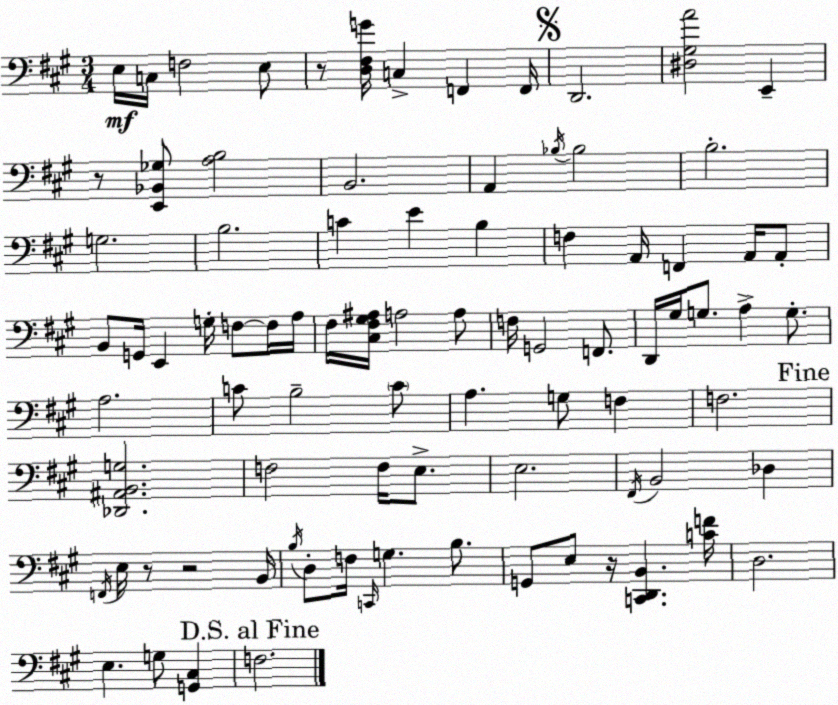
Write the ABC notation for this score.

X:1
T:
M:3/4
L:1/8
K:A clef=bass
!mf!E,/2 =C,/2 =F,4 E, | z [D,F,=G]/2 !accent!=C,2 =F,,2 =F,,/2 !segno!| D,,6 | [^D,G,A]4 !tenuto!E,,2 |
z [E,,_B,,_G,] [A,=B,]4 | B,,6 | A,,2 {/_B,/2} _B,4 | .B,6 |
=G,6 | B,6 | =C2 E2 B,2 | =F,2 A,,/2 =F,,2 A,,/2 .A,, |
B,, =G,,/2 E,,2 .=G,/2 =F,- =F,/2 A,/2 | F,/2 [C,F,G,^A,]/2 =A,4 =A, | =F,/2 =G,,4 =F,,3/2 | D,,/2 G,/2 =G,3/2 !accent!A,2 .=G,3/2 |
A,6 | =C !tenuto!B,4 =C | A,3 =G, =F,2 | =F,6 "^Fine"|
[_D,,^A,,B,,=G,]6 | =F,4 =F,/2 !accent!E,3/2 | E,6 | {/F,,/2} B,,4 _D,2 |
{/=F,,/2} E,/2 z z4 B,,/2 | {/B,/2} .D, =F,/2 {=C,,/2} =G,3 B,3/2 | =G,, E, z/2 [=C,,D,,B,,]3 [=C=F]/2 | D,6 |
E,3 =G, [=G,,C,]2 | =F,6 "^D.S. al Fine"|]